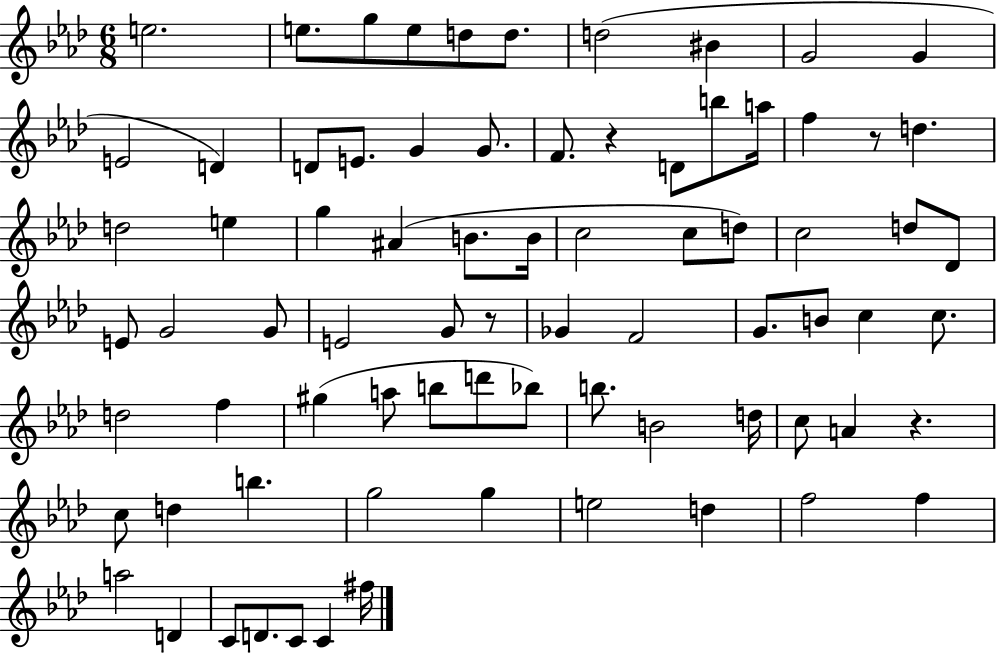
E5/h. E5/e. G5/e E5/e D5/e D5/e. D5/h B#4/q G4/h G4/q E4/h D4/q D4/e E4/e. G4/q G4/e. F4/e. R/q D4/e B5/e A5/s F5/q R/e D5/q. D5/h E5/q G5/q A#4/q B4/e. B4/s C5/h C5/e D5/e C5/h D5/e Db4/e E4/e G4/h G4/e E4/h G4/e R/e Gb4/q F4/h G4/e. B4/e C5/q C5/e. D5/h F5/q G#5/q A5/e B5/e D6/e Bb5/e B5/e. B4/h D5/s C5/e A4/q R/q. C5/e D5/q B5/q. G5/h G5/q E5/h D5/q F5/h F5/q A5/h D4/q C4/e D4/e. C4/e C4/q F#5/s